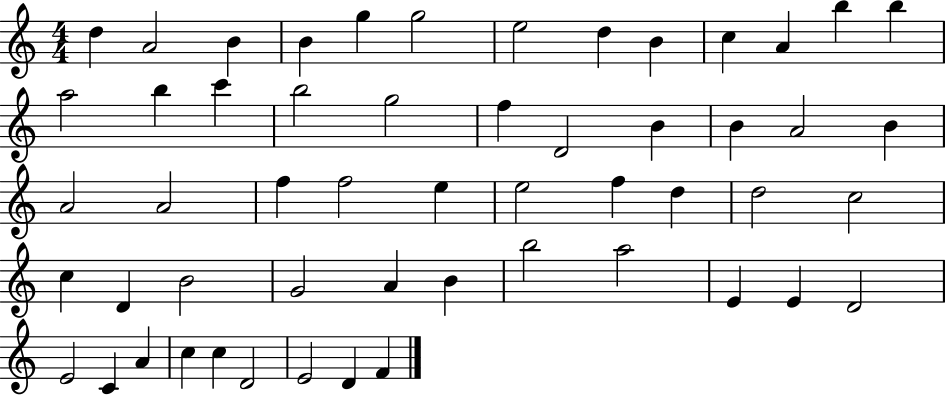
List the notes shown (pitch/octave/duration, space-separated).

D5/q A4/h B4/q B4/q G5/q G5/h E5/h D5/q B4/q C5/q A4/q B5/q B5/q A5/h B5/q C6/q B5/h G5/h F5/q D4/h B4/q B4/q A4/h B4/q A4/h A4/h F5/q F5/h E5/q E5/h F5/q D5/q D5/h C5/h C5/q D4/q B4/h G4/h A4/q B4/q B5/h A5/h E4/q E4/q D4/h E4/h C4/q A4/q C5/q C5/q D4/h E4/h D4/q F4/q